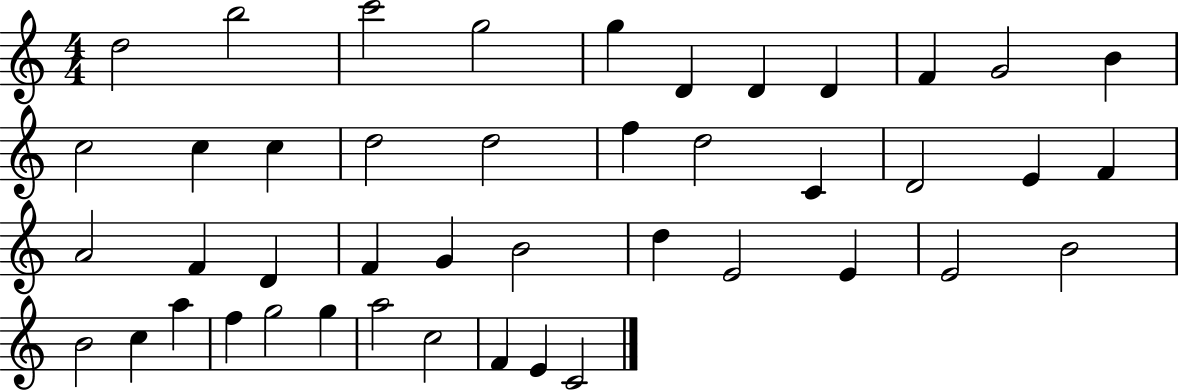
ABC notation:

X:1
T:
M:4/4
L:1/8
K:C
d4 b4 | c'4 g4 | g2 D2 D2 D2 | F2 G4 B2 |
c4 c2 c2 | d4 d4 | f2 d4 C2 | D4 E2 F2 |
A4 F2 D2 | F2 G2 B4 | d2 E4 E2 | E4 B4 |
B4 c2 a2 | f2 g4 g2 | a4 c4 | F2 E2 C4 |]